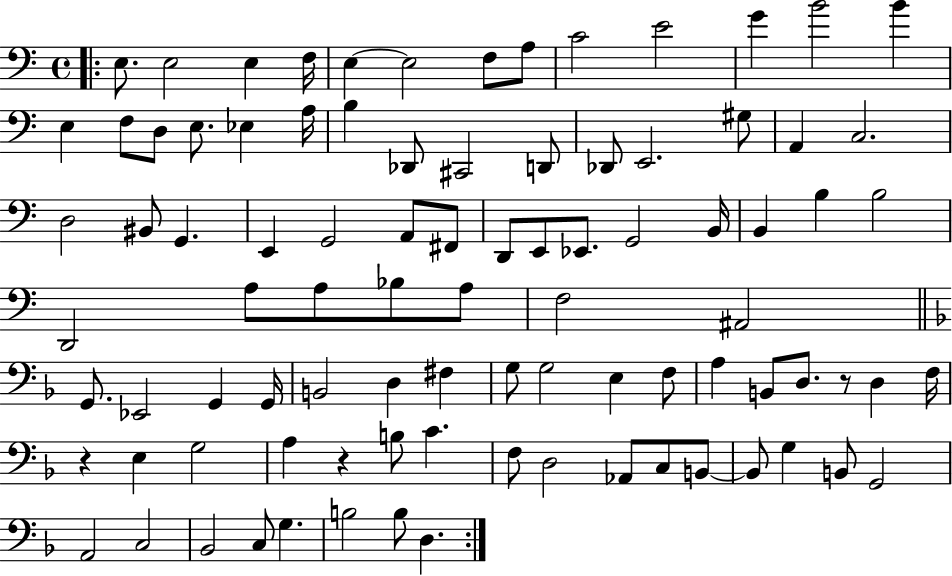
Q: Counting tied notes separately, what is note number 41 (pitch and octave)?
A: B2